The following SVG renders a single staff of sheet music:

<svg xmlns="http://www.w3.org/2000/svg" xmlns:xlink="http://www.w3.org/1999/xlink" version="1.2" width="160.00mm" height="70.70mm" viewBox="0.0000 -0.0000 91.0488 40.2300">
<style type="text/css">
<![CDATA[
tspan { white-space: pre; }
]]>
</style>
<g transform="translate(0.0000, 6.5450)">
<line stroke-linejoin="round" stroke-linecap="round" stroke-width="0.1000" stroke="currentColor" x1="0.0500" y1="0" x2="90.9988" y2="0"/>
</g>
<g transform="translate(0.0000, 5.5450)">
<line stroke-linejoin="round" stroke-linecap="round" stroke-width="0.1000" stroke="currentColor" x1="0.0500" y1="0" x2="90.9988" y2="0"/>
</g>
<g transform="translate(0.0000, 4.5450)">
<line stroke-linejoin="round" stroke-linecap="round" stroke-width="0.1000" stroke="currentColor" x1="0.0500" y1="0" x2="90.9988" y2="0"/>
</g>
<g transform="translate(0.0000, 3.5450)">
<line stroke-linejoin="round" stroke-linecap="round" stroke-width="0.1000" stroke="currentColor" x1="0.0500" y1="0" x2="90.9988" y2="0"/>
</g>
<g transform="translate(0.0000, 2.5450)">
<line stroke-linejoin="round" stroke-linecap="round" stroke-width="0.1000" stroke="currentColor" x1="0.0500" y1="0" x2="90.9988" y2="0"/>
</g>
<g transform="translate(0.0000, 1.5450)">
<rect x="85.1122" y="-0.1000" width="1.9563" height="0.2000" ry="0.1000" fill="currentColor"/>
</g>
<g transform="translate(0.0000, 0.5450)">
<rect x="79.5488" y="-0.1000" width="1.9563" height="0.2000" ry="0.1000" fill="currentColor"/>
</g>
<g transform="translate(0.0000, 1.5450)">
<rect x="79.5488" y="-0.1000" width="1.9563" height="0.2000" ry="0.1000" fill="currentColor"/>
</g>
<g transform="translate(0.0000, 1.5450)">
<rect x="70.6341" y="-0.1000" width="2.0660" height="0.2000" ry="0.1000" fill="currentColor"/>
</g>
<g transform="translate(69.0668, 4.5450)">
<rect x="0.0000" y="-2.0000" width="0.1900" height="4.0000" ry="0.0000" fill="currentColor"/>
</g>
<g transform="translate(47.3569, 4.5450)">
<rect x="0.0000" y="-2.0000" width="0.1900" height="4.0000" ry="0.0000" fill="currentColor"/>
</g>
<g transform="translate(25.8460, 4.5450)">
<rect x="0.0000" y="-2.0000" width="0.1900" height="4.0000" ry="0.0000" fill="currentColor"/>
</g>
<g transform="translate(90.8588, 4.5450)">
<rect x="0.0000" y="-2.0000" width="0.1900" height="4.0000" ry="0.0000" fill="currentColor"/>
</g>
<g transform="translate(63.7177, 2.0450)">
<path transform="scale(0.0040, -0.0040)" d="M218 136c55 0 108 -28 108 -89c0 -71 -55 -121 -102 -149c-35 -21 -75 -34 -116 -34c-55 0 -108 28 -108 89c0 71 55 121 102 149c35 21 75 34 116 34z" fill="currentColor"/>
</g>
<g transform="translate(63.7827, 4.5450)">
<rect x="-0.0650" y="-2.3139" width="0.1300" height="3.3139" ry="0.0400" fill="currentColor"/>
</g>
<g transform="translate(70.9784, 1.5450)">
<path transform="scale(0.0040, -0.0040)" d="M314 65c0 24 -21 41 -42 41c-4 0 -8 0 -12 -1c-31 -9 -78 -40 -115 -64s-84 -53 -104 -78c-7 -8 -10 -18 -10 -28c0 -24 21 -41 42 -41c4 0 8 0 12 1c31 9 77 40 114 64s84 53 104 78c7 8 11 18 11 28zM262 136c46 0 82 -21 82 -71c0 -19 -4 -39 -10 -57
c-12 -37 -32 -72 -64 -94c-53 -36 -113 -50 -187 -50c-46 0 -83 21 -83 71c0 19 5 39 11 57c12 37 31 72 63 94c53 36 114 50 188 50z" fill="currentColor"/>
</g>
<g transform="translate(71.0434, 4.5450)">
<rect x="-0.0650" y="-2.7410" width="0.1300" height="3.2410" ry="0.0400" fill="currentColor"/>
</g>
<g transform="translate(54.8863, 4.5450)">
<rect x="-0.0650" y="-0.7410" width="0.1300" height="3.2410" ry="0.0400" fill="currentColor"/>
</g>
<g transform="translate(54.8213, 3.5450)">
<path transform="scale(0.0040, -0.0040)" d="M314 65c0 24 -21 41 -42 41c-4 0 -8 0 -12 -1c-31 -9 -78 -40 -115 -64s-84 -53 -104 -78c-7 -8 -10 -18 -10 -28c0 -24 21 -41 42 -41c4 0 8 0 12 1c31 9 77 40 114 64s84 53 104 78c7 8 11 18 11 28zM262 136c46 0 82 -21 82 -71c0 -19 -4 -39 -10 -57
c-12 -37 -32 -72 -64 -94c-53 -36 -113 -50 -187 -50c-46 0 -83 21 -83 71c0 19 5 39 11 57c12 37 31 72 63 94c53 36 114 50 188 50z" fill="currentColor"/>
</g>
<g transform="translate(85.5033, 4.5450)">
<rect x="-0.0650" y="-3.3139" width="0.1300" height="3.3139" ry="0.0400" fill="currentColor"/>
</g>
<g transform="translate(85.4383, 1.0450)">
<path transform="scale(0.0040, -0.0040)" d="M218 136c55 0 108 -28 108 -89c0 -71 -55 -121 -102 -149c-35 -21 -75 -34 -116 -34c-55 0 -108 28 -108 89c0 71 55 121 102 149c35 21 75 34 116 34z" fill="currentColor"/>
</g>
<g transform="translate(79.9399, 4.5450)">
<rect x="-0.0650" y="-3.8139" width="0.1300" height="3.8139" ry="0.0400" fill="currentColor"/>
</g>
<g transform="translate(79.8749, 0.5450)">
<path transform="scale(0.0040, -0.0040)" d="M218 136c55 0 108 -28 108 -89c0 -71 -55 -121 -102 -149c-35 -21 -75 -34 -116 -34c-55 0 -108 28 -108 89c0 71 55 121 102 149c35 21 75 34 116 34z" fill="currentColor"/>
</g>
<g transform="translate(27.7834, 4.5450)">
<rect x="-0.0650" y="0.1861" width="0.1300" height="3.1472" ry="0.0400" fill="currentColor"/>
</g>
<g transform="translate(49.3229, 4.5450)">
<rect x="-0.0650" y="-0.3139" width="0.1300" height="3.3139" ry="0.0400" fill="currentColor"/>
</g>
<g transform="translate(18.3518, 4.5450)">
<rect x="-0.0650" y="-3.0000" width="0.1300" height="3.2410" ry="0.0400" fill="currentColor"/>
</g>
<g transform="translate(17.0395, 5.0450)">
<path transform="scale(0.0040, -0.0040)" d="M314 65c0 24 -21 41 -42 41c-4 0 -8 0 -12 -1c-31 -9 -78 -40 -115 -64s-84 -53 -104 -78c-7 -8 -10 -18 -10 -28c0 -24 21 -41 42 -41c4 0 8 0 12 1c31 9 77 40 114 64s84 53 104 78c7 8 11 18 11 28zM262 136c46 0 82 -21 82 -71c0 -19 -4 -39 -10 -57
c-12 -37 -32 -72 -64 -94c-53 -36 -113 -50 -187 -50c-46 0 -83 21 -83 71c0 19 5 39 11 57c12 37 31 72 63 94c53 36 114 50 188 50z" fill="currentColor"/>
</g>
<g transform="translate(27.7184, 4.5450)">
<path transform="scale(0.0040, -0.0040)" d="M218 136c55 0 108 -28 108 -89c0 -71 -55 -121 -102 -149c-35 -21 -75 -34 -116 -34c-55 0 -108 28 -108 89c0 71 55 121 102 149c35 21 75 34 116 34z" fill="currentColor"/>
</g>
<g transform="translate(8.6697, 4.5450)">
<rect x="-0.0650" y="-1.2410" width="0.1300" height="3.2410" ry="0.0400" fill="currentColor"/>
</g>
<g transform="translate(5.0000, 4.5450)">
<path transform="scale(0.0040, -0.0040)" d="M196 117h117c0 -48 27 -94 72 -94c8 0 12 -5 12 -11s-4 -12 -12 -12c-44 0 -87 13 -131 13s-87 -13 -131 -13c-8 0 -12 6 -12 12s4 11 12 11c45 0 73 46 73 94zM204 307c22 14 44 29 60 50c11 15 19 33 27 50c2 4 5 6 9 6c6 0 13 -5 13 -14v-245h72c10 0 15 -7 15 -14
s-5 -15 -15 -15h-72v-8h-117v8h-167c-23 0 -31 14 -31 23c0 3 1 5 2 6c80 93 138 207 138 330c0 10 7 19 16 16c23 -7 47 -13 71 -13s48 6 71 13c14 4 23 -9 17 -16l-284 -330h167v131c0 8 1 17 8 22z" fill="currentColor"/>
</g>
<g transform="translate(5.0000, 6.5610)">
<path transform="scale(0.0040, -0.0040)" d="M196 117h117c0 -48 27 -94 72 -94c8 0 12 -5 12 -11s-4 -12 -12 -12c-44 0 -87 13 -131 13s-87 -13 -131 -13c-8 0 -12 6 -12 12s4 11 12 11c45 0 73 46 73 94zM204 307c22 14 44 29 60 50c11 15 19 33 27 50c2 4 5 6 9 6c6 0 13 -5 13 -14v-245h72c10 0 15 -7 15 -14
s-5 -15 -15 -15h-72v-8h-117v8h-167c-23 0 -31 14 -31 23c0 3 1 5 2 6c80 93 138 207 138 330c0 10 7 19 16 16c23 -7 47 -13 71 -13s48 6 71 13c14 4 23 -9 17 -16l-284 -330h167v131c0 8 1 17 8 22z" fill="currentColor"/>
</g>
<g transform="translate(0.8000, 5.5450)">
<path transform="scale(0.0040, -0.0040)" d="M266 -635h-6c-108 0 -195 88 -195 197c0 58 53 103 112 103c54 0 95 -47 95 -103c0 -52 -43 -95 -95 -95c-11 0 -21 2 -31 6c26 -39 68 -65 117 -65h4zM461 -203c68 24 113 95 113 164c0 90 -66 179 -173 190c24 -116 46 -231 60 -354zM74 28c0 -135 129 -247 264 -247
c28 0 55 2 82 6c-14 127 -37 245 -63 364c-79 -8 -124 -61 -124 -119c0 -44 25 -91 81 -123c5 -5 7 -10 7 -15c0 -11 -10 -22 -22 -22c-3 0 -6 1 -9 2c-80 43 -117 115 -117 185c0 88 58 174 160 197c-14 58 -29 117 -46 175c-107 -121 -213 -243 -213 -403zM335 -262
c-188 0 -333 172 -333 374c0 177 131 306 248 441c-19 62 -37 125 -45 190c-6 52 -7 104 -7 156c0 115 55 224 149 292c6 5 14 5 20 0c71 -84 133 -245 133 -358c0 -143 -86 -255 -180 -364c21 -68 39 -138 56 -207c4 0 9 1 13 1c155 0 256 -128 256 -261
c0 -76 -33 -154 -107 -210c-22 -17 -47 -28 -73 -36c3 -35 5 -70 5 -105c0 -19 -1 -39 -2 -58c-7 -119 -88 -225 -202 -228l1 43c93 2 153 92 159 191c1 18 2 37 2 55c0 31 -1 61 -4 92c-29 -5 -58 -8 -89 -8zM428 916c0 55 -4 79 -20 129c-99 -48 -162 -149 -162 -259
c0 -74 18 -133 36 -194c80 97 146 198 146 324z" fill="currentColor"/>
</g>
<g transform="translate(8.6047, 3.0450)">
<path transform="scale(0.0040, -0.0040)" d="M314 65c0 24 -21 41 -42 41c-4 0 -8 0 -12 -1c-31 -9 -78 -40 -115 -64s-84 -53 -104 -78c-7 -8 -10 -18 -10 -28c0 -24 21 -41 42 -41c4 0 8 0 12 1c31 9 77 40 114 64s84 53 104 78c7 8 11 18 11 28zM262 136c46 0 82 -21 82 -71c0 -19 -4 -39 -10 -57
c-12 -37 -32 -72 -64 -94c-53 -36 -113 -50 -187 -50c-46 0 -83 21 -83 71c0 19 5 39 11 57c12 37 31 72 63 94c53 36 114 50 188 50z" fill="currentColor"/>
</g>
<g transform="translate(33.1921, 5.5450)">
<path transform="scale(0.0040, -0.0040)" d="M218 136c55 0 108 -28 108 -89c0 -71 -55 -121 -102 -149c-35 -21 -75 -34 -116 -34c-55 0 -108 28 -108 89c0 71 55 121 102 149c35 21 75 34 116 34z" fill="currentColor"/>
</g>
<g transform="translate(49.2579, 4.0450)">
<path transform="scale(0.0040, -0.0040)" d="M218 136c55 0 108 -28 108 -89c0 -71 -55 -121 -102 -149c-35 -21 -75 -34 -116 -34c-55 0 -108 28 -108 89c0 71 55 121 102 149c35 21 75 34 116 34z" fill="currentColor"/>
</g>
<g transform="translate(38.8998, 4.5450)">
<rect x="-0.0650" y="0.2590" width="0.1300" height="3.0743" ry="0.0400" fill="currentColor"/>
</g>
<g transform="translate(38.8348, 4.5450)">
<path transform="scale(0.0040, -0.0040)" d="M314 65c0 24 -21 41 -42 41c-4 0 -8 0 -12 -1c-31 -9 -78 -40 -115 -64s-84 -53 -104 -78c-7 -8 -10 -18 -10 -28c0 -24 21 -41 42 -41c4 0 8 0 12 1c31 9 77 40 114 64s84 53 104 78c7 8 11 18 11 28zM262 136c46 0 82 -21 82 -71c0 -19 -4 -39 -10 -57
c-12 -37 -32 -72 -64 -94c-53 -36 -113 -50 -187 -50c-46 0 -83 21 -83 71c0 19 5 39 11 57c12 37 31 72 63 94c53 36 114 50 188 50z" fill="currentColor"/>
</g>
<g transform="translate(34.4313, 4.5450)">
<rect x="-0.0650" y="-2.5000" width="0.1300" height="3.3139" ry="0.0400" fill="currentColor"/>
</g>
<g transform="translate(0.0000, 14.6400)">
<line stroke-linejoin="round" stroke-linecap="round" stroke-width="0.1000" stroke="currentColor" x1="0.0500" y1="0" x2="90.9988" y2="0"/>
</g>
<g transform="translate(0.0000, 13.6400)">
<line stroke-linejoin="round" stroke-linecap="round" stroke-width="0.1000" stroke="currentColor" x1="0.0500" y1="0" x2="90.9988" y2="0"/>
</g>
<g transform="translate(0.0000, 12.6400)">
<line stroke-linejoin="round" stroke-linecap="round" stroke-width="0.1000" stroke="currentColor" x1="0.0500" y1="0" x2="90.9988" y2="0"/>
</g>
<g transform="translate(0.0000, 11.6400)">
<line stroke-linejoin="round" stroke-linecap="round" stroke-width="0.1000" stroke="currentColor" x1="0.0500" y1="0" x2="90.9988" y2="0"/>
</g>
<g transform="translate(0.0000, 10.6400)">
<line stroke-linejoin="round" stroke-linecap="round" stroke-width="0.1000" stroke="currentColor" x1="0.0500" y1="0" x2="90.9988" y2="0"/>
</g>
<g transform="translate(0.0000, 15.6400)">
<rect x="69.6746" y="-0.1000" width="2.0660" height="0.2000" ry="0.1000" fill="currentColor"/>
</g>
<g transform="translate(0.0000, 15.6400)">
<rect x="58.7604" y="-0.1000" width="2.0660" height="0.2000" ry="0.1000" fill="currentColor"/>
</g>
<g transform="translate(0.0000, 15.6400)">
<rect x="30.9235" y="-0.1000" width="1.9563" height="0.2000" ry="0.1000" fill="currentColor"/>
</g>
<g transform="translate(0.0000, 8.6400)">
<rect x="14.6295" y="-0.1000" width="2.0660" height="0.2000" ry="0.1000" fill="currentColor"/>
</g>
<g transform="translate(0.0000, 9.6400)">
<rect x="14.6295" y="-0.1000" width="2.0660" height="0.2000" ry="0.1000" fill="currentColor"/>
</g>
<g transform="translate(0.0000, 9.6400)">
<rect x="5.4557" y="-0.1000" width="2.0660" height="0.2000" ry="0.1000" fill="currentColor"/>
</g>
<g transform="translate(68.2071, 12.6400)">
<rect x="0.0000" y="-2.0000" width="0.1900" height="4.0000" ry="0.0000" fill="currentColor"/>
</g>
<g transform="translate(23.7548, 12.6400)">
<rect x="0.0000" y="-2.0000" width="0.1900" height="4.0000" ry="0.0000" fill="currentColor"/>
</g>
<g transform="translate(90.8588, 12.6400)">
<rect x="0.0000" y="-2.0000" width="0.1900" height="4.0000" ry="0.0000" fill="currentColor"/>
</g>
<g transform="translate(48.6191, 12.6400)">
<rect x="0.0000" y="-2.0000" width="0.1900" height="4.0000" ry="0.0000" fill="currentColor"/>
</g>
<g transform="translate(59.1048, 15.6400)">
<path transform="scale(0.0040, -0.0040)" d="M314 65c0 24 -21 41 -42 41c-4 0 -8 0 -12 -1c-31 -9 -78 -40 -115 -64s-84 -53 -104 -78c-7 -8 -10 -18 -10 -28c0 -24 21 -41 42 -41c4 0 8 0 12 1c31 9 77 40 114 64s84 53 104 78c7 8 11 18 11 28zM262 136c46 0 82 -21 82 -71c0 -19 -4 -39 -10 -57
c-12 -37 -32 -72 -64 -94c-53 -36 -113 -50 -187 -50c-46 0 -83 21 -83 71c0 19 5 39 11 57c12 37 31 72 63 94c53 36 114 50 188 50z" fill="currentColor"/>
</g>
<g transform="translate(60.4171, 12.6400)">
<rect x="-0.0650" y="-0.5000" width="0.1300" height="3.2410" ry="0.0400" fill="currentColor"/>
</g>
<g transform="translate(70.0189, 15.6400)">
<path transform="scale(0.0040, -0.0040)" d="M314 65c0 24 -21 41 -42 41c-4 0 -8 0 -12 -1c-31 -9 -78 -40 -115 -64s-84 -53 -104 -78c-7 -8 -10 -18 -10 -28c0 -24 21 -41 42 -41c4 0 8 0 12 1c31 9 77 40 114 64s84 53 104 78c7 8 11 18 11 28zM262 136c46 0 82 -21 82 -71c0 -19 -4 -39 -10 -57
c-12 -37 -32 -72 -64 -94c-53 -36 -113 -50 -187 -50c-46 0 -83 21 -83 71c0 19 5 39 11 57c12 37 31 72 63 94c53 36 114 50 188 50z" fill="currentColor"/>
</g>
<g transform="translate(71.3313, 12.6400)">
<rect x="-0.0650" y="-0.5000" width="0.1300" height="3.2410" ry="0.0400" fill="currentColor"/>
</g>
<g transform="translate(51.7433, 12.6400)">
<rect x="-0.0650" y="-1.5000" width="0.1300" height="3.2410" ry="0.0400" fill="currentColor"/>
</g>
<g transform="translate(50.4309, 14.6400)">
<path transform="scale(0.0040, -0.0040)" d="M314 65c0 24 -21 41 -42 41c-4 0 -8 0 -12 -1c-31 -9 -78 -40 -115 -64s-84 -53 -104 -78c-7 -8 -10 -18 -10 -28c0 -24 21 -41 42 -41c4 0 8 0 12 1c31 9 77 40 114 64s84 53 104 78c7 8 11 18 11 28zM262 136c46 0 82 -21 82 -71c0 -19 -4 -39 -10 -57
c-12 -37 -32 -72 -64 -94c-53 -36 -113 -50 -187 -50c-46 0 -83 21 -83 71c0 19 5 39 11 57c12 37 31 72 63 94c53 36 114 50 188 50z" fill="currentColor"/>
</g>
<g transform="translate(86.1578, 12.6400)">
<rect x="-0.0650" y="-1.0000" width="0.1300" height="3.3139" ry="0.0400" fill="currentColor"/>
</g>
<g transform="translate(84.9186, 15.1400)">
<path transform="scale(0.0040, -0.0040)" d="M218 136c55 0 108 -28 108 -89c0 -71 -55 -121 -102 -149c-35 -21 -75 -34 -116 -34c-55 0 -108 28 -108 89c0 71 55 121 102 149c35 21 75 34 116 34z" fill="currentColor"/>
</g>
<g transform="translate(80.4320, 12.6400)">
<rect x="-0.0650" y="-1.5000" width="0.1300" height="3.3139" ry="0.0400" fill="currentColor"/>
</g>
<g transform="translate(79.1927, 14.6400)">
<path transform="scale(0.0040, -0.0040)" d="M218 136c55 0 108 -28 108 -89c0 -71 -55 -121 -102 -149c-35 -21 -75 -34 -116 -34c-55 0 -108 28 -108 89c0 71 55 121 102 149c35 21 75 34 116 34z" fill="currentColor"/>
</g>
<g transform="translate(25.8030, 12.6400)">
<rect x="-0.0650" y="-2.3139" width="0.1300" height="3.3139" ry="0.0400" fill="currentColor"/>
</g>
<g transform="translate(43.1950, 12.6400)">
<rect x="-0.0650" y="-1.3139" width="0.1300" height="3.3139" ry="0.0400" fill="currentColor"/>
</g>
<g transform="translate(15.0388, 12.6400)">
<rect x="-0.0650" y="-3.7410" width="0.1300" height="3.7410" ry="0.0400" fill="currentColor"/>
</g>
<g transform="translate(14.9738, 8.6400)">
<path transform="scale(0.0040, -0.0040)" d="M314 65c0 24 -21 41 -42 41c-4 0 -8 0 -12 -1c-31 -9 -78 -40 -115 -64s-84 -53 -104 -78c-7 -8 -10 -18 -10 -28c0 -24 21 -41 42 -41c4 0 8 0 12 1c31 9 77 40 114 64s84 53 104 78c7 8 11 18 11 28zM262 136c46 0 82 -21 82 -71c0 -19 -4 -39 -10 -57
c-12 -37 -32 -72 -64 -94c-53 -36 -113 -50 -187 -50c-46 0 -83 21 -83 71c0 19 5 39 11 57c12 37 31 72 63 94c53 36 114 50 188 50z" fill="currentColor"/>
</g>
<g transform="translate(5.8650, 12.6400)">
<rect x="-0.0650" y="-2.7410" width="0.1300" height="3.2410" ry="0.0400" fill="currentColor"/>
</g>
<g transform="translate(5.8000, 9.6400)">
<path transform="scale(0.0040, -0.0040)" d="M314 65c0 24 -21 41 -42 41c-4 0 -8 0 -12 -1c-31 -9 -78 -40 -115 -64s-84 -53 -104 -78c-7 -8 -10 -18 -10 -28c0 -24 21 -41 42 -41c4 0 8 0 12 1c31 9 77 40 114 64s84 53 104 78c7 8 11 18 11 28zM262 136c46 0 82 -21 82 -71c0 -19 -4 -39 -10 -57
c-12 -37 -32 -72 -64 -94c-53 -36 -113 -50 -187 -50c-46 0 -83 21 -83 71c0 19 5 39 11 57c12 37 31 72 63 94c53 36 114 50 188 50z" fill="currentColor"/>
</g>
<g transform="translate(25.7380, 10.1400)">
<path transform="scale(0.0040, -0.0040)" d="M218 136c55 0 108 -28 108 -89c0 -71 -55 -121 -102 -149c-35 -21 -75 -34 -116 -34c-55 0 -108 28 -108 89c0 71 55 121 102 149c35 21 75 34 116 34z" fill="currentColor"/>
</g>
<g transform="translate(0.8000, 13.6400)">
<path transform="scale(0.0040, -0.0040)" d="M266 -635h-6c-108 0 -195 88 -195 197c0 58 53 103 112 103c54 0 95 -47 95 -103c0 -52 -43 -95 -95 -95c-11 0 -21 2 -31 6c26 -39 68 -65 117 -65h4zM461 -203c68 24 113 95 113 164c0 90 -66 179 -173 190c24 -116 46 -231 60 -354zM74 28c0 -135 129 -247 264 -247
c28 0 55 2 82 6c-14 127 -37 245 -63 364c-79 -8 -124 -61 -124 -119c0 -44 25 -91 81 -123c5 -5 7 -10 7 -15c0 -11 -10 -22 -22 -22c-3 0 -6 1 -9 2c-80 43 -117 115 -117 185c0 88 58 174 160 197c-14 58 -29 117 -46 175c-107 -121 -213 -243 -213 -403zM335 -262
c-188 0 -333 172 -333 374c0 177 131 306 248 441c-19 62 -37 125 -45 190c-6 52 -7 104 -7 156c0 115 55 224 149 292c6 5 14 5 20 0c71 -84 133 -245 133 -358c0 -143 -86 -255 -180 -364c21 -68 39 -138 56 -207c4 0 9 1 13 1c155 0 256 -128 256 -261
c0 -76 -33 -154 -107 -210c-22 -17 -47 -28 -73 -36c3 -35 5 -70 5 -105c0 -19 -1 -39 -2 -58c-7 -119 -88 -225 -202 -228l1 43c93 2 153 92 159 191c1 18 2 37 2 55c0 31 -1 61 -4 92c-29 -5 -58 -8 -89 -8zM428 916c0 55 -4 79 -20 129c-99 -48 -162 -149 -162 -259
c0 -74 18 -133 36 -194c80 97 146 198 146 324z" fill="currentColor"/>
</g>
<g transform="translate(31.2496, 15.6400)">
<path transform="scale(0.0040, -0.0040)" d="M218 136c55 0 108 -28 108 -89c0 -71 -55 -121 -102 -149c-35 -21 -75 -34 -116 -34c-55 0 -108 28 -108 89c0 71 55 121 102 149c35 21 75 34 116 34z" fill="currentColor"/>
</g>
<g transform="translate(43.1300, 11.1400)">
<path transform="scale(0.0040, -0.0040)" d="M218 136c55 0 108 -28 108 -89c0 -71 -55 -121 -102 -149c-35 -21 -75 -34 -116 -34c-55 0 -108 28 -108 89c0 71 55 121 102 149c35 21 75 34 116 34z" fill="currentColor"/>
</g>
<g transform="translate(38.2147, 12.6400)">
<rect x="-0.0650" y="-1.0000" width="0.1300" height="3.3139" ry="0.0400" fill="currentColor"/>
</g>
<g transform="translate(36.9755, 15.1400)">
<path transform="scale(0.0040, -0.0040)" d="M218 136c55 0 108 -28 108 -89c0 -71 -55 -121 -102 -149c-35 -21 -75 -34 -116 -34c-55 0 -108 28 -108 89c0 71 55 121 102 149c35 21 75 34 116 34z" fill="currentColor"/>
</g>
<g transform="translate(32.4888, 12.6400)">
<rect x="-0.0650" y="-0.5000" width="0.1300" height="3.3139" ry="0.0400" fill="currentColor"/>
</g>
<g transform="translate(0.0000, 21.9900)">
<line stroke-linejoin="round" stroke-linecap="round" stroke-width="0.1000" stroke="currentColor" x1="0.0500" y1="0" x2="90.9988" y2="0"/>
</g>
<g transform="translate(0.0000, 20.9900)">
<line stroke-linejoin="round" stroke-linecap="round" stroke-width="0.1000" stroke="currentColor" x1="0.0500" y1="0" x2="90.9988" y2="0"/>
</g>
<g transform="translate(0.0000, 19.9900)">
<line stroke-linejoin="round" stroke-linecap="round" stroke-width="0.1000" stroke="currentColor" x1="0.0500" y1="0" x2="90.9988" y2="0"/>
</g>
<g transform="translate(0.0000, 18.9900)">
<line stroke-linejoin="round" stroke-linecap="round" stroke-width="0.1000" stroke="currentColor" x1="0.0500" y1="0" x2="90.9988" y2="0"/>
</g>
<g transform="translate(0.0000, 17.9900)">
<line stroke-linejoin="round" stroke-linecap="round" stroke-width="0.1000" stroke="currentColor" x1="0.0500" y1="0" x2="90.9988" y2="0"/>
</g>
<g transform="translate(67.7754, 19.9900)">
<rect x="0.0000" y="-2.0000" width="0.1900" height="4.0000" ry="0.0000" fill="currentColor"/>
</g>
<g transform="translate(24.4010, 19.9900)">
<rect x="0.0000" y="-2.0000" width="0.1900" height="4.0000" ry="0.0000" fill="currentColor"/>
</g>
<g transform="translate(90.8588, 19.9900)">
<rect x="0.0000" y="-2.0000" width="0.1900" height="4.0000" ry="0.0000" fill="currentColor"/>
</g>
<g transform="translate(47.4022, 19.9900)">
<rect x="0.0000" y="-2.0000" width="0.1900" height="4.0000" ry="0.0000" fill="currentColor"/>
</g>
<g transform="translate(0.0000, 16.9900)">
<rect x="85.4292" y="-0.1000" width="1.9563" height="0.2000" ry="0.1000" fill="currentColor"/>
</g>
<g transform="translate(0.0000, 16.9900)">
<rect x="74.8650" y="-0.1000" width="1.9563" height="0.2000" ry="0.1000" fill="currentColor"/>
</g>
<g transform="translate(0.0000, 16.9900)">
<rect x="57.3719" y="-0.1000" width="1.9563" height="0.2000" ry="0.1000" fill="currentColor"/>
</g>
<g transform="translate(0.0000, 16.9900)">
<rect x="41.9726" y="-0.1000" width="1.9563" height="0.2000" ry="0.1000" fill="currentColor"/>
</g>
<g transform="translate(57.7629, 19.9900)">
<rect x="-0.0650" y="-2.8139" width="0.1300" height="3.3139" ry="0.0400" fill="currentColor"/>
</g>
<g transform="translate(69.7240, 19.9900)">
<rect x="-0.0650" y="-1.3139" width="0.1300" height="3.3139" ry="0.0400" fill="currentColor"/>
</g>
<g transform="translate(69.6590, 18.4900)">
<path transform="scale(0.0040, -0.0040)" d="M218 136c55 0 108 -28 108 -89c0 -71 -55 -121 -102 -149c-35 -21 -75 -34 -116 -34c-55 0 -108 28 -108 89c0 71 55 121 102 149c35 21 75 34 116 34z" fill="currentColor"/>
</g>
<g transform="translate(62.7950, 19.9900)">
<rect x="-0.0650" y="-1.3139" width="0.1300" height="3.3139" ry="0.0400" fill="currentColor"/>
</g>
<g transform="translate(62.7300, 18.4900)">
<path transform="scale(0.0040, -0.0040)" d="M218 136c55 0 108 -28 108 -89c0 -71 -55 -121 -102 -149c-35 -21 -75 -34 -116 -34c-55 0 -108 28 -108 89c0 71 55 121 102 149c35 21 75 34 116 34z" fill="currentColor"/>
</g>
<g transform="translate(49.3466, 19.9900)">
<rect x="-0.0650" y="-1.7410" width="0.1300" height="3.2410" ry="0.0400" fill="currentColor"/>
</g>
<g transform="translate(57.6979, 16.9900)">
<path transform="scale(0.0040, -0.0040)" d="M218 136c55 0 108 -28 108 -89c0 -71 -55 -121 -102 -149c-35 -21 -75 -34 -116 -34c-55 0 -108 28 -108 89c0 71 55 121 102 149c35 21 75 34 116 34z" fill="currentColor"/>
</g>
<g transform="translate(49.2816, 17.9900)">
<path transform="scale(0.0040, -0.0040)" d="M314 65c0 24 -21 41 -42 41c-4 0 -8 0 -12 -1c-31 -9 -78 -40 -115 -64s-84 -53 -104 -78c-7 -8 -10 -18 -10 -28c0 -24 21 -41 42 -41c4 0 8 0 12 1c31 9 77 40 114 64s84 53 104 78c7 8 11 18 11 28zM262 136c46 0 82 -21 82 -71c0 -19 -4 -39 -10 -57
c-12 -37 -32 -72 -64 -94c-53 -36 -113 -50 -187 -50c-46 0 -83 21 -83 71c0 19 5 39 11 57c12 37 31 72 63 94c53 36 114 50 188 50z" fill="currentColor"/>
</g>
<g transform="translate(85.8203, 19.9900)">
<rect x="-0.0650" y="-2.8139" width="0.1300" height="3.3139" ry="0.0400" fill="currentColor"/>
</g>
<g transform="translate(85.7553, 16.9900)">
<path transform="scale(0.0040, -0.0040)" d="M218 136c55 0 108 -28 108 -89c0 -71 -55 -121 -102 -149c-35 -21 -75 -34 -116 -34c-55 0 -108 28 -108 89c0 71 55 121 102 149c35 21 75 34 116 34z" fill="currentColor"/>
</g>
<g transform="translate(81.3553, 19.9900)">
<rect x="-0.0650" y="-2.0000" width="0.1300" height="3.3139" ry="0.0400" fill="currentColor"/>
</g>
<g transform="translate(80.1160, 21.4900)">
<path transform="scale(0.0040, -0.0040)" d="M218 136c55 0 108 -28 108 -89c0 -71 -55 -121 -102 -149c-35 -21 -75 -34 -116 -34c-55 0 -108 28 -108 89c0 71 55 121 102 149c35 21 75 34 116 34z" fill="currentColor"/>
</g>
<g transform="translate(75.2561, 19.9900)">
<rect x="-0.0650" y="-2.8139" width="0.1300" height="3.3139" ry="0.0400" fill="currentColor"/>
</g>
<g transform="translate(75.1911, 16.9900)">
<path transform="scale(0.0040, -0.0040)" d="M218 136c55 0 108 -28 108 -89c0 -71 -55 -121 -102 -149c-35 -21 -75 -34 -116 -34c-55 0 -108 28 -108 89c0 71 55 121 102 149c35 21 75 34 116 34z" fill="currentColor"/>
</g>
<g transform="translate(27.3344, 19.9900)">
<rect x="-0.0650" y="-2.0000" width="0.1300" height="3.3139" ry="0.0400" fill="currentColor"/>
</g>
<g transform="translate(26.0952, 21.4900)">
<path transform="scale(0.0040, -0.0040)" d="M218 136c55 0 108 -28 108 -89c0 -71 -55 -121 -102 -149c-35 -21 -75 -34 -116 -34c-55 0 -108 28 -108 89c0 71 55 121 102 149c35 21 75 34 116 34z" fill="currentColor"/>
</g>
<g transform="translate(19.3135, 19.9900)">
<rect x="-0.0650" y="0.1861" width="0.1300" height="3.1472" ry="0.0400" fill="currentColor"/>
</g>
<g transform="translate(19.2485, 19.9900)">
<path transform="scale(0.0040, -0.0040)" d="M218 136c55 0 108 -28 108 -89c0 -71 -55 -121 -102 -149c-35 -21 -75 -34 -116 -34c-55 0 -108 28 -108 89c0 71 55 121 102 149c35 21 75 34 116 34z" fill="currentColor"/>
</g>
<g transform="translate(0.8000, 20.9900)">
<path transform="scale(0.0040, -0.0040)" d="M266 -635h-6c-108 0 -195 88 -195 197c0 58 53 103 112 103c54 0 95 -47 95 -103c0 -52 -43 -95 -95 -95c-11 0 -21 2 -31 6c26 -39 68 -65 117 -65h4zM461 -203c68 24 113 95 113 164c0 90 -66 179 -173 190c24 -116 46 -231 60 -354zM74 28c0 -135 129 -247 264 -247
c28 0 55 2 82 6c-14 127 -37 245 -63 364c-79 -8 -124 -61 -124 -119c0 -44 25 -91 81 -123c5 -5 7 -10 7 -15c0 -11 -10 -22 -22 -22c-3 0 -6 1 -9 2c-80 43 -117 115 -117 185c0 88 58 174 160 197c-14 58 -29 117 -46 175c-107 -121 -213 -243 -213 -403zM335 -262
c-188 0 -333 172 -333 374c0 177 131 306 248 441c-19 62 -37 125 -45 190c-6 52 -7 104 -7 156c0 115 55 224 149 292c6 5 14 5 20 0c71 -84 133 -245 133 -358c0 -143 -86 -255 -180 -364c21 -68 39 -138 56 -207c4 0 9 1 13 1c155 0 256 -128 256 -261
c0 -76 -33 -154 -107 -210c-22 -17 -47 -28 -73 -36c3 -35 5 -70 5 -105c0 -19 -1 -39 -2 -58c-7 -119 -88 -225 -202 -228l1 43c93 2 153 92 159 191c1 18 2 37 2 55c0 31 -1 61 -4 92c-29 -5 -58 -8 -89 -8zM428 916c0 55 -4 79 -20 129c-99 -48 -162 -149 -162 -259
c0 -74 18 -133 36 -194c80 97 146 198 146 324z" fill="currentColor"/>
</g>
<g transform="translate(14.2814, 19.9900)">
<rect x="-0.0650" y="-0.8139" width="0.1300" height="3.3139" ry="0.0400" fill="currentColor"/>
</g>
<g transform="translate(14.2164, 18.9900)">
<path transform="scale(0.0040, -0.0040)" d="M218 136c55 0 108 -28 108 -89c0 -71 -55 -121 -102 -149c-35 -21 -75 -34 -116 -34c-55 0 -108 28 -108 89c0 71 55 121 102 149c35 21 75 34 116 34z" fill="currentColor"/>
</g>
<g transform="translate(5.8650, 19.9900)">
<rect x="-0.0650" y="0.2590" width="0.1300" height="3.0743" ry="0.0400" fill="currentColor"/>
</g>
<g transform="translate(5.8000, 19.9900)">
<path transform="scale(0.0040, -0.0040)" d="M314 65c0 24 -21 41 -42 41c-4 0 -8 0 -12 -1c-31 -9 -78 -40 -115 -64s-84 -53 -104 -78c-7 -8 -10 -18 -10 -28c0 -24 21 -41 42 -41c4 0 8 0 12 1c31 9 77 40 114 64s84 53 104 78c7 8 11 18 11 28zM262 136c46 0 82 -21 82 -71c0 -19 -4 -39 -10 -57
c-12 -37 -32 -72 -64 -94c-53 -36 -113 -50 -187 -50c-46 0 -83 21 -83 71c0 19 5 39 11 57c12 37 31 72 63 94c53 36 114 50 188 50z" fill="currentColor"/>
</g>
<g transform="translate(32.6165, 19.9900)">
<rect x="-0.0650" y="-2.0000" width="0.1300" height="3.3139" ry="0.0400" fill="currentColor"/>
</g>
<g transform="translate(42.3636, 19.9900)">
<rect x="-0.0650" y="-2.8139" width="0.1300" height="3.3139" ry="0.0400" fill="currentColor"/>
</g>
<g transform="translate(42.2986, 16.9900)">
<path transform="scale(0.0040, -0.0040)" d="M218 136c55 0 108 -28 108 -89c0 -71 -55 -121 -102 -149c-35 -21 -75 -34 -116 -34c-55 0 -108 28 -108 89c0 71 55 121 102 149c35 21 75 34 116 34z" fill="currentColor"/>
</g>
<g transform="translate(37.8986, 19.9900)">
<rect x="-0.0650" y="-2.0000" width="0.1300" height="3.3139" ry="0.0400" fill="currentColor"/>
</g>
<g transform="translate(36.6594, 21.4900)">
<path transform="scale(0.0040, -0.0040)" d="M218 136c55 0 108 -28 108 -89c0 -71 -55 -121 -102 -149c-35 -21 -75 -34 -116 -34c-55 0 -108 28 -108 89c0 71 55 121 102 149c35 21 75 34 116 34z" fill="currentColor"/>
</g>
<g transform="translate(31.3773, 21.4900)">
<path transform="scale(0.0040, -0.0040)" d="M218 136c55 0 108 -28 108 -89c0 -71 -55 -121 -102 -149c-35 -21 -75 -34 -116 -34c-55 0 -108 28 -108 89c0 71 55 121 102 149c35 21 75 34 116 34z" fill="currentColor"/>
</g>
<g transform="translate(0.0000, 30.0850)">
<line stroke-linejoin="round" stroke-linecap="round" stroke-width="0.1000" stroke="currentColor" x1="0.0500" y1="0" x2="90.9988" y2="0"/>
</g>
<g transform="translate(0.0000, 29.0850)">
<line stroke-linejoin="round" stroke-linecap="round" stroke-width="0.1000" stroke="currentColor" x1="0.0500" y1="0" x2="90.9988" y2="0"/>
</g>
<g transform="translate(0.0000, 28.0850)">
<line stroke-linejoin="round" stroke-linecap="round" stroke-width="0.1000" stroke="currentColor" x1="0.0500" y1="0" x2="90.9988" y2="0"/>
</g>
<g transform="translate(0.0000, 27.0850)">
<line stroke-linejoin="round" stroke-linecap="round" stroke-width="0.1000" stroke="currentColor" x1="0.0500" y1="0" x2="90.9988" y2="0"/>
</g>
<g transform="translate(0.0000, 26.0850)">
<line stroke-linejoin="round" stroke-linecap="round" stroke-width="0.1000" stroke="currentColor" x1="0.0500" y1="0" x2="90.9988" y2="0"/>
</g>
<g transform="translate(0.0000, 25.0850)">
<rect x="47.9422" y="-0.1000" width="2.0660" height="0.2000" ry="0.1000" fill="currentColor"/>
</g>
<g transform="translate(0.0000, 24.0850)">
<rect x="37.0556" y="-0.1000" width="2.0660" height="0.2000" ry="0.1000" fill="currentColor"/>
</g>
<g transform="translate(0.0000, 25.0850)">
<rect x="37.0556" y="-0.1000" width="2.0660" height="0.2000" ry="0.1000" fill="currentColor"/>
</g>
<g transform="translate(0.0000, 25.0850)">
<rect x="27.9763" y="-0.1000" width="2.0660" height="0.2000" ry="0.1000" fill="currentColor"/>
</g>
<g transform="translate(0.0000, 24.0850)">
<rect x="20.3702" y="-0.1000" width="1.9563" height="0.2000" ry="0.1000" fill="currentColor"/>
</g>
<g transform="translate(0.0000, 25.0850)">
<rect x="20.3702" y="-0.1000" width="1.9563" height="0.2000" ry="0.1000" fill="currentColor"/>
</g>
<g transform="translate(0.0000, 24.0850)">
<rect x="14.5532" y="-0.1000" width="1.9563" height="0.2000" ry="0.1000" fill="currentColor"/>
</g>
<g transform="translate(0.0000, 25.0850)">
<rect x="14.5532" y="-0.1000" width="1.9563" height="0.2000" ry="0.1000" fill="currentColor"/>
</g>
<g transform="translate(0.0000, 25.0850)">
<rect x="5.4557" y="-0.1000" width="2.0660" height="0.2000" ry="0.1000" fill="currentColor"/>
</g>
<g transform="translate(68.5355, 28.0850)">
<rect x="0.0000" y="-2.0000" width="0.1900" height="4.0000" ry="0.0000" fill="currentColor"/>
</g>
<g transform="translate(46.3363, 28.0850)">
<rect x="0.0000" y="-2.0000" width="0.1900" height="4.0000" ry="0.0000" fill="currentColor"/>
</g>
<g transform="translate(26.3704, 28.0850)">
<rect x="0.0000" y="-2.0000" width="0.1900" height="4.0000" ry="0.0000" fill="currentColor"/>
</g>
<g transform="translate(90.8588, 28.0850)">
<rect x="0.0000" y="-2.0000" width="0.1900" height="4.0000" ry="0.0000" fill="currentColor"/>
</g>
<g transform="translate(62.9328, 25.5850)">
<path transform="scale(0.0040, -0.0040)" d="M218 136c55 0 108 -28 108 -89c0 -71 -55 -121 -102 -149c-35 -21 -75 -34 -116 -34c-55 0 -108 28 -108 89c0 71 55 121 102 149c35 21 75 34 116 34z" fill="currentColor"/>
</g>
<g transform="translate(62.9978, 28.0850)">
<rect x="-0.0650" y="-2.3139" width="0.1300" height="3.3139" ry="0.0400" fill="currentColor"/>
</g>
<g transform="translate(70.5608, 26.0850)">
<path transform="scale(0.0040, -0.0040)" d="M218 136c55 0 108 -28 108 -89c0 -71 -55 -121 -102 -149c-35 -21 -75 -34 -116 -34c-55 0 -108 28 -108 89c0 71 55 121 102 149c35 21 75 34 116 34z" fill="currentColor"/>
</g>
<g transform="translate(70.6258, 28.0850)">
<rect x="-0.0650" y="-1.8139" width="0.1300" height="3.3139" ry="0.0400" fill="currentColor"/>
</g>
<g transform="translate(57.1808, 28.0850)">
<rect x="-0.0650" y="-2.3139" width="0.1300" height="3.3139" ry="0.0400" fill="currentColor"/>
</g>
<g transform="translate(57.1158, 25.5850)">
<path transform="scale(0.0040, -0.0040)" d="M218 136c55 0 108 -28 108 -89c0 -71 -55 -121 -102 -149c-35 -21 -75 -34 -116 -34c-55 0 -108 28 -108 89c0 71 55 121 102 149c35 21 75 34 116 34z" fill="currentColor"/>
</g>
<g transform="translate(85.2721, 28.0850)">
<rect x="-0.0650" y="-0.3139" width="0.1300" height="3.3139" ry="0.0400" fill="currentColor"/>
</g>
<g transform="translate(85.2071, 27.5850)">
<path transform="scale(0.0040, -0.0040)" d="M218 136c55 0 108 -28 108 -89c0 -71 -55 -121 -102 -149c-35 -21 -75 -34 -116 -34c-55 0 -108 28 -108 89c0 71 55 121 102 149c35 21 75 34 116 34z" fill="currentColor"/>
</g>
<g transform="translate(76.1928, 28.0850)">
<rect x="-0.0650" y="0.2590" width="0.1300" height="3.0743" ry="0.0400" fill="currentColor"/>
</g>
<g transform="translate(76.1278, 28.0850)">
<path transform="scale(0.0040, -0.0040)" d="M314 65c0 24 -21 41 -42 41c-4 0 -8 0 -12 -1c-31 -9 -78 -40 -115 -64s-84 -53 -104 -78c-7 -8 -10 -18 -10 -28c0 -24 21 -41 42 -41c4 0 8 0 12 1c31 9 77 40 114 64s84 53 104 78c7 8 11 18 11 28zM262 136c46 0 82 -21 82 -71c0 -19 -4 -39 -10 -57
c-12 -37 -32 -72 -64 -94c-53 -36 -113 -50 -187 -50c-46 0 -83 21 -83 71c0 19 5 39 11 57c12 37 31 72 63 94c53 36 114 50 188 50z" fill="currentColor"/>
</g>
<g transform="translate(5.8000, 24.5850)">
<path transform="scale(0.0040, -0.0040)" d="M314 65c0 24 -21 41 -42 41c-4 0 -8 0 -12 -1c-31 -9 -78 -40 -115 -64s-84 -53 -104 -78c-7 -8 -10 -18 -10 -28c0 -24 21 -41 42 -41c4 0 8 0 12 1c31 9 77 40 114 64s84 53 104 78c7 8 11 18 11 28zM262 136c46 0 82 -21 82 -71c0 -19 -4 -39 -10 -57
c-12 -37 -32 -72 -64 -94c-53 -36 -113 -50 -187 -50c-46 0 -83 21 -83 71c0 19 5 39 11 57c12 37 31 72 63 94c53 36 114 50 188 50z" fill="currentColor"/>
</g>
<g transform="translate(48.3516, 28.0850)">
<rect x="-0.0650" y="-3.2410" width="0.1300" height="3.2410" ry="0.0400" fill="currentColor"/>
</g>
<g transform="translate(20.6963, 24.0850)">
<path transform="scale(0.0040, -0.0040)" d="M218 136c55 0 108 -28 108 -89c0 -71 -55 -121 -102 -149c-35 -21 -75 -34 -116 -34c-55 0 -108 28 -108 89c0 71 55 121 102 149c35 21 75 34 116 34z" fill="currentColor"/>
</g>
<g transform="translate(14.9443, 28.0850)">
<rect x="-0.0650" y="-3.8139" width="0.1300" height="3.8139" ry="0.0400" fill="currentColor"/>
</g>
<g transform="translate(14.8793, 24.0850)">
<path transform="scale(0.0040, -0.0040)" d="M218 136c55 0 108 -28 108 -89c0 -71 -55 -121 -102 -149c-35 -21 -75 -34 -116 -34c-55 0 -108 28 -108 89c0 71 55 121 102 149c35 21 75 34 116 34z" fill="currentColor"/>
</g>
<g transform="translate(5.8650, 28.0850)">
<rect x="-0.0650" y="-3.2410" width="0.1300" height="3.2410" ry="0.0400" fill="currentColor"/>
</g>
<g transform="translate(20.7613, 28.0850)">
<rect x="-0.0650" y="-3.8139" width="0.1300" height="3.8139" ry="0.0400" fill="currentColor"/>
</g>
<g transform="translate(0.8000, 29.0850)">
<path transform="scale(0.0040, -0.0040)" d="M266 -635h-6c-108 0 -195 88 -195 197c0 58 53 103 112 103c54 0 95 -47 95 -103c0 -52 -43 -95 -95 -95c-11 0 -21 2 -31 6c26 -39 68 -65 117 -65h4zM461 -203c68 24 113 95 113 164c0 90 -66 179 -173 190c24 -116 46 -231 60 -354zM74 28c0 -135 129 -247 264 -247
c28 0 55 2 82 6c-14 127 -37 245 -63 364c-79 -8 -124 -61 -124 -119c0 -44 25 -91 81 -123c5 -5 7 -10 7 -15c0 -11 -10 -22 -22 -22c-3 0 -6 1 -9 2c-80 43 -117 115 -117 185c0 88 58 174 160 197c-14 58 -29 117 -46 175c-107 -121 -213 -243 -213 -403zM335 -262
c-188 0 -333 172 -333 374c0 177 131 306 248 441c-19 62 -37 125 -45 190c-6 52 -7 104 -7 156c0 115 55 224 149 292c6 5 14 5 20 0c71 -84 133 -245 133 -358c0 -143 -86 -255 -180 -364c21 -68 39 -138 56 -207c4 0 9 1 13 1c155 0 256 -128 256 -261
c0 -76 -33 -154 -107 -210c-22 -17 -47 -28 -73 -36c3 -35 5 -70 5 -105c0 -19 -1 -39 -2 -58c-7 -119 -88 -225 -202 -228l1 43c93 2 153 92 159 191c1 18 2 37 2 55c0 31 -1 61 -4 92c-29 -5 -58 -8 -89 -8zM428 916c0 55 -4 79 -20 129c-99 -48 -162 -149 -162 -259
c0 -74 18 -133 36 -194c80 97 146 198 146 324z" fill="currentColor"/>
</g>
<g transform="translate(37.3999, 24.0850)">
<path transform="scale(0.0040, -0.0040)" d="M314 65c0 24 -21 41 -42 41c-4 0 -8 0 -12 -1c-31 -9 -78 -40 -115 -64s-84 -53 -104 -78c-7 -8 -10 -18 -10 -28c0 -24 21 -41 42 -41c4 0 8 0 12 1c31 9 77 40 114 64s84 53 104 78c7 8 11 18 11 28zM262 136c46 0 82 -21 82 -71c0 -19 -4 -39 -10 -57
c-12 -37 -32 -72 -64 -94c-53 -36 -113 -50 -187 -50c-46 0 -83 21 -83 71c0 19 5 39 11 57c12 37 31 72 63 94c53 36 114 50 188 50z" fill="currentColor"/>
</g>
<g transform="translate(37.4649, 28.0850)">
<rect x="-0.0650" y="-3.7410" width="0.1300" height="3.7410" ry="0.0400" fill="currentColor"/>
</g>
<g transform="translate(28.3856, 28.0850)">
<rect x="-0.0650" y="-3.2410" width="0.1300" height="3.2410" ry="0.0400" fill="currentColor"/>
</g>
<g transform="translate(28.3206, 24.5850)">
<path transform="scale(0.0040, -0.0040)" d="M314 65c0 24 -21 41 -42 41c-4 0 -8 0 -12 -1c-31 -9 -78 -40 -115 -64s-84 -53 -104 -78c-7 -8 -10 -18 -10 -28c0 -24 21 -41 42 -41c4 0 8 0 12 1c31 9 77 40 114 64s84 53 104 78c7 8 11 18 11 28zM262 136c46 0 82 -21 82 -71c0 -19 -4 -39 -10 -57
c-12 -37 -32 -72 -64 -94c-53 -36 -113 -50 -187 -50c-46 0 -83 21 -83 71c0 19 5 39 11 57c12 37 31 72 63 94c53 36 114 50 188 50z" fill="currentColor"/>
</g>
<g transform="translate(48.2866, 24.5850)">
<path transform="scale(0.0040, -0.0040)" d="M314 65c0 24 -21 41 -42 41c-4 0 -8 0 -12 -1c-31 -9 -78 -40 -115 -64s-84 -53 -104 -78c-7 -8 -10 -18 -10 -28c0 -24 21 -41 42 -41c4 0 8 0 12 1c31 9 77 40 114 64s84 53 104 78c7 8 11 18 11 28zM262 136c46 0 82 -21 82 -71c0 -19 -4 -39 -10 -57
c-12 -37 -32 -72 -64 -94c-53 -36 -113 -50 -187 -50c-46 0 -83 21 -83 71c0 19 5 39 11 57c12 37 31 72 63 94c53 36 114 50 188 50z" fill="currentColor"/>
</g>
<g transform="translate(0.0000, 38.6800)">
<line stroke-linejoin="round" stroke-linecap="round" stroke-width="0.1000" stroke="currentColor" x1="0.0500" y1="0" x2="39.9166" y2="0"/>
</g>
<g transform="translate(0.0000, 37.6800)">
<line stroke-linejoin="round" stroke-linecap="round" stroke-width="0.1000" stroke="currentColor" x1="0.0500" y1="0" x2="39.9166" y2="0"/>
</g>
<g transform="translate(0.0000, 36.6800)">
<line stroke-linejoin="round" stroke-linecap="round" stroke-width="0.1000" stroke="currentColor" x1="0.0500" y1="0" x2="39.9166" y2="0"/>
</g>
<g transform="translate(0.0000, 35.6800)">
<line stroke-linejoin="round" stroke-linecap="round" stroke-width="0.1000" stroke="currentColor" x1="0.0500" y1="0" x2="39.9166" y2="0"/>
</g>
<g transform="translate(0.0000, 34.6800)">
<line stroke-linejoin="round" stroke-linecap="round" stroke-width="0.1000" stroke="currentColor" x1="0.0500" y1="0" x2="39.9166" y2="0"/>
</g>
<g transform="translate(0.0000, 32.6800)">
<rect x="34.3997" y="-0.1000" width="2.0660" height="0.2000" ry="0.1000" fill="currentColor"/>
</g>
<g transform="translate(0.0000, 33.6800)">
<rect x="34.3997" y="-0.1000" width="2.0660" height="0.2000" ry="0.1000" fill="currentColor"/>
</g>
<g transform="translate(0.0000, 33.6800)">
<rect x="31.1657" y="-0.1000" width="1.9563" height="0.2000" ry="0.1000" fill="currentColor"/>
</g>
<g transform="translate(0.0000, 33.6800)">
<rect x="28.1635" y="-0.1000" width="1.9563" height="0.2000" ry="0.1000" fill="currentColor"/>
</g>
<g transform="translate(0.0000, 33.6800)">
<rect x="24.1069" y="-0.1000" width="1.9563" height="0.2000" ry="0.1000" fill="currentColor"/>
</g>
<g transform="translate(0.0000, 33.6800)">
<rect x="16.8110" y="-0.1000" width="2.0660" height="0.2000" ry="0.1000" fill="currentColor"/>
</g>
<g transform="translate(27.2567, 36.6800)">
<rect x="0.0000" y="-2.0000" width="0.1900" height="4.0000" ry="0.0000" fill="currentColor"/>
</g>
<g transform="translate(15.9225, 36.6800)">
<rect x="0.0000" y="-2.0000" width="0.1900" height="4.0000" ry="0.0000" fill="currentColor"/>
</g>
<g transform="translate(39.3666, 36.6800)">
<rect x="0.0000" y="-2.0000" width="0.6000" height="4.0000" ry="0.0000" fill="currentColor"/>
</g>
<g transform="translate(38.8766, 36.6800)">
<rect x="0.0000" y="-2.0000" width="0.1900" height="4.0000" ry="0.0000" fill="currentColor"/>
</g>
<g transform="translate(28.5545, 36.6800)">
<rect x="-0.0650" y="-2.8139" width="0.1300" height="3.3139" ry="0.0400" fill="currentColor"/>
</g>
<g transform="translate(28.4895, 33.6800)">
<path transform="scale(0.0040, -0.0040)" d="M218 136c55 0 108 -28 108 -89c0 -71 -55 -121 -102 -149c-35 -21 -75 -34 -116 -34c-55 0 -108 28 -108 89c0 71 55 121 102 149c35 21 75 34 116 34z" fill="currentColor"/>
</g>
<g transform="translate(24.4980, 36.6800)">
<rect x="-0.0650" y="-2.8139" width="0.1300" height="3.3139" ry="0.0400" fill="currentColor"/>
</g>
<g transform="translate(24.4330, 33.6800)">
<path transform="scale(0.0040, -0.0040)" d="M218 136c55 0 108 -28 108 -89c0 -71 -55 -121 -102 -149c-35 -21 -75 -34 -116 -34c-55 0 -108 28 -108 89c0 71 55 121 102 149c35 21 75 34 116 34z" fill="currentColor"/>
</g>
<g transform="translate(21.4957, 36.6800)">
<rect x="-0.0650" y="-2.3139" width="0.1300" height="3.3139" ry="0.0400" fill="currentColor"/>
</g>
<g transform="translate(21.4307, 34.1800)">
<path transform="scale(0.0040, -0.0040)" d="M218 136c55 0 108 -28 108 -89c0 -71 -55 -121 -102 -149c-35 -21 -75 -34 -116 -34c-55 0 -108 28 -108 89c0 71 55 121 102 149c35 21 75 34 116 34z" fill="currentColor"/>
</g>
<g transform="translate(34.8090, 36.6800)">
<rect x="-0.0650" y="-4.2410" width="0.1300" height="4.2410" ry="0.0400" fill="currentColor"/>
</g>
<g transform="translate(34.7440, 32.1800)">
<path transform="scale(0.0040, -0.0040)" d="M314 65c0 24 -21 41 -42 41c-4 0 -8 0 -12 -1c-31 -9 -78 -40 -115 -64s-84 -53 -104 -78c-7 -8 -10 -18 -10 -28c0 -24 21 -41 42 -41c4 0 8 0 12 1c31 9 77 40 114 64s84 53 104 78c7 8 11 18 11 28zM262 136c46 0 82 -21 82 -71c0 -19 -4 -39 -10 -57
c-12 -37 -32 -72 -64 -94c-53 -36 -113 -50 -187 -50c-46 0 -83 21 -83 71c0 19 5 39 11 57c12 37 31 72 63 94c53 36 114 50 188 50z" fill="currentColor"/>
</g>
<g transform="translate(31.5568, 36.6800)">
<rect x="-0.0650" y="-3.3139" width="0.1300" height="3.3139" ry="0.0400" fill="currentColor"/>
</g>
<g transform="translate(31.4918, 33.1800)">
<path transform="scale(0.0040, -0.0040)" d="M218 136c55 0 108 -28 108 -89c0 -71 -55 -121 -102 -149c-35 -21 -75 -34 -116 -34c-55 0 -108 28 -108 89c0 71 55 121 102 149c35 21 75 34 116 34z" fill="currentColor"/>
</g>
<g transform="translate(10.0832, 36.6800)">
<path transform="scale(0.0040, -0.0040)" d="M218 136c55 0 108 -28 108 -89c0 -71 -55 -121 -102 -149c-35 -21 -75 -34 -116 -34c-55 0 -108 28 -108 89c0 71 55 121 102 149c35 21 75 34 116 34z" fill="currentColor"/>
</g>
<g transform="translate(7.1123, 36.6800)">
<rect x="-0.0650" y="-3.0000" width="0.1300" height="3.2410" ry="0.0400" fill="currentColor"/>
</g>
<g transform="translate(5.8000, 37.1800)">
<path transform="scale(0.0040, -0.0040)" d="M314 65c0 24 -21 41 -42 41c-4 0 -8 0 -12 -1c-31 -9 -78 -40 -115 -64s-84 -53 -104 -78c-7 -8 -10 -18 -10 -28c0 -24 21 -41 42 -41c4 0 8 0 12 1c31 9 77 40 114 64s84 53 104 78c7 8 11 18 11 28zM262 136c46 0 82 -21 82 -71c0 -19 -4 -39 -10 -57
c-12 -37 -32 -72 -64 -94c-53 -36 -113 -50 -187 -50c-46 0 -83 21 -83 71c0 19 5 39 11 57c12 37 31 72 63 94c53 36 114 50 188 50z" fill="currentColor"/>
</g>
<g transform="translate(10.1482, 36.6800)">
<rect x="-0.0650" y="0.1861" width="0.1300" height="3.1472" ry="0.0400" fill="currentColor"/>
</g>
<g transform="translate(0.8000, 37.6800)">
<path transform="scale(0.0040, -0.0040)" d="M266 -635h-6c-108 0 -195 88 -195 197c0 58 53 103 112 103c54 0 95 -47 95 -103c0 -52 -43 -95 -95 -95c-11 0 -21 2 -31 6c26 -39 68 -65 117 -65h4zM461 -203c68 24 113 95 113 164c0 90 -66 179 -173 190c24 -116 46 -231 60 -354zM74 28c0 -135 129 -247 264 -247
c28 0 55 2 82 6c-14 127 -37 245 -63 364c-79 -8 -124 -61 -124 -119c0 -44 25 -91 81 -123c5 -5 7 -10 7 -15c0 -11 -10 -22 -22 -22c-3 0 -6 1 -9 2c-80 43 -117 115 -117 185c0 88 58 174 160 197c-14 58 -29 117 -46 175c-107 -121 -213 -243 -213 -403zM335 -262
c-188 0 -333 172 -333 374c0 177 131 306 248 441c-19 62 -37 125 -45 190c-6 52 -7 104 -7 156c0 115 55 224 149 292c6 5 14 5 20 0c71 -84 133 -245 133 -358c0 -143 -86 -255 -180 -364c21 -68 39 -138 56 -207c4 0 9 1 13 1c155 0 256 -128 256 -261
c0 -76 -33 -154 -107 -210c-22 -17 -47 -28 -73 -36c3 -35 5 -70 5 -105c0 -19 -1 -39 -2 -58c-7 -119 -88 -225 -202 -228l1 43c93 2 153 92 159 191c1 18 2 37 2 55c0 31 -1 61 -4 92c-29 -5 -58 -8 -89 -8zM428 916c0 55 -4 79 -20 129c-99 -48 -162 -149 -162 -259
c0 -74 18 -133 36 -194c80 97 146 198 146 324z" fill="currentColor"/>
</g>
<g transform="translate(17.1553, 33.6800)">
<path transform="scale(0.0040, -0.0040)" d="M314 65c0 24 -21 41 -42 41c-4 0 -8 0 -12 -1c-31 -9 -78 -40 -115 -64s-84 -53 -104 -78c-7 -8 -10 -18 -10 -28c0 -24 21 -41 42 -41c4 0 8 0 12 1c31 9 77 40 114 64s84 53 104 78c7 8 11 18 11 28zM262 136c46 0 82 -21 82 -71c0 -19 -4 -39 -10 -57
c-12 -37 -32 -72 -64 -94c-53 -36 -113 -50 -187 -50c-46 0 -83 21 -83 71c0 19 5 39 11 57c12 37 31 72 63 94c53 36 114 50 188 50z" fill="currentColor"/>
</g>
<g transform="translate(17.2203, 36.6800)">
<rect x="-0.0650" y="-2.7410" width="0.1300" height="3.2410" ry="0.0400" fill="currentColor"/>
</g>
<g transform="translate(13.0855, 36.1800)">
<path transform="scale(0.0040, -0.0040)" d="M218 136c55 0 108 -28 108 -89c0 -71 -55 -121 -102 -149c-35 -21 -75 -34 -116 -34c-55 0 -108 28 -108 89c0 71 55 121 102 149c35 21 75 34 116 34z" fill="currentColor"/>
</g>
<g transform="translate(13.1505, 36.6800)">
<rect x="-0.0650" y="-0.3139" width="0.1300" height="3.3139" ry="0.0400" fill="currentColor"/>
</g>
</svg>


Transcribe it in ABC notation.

X:1
T:
M:4/4
L:1/8
K:C
e4 A4 | B2 G2 B4 | c2 d4 g2 | a4 c'2 b2 |
a4 c'4 | g2 C2 D2 e2 | E4 C4 | C4 E2 D2 |
B4 d2 B2 | F2 F2 F2 a2 | f4 a2 e2 | e2 a2 F2 a2 |
b4 c'2 c'2 | b4 c'4 | b4 g2 g2 | f2 B4 c2 |
A4 B2 c2 | a4 g2 a2 | a2 b2 d'4 |]